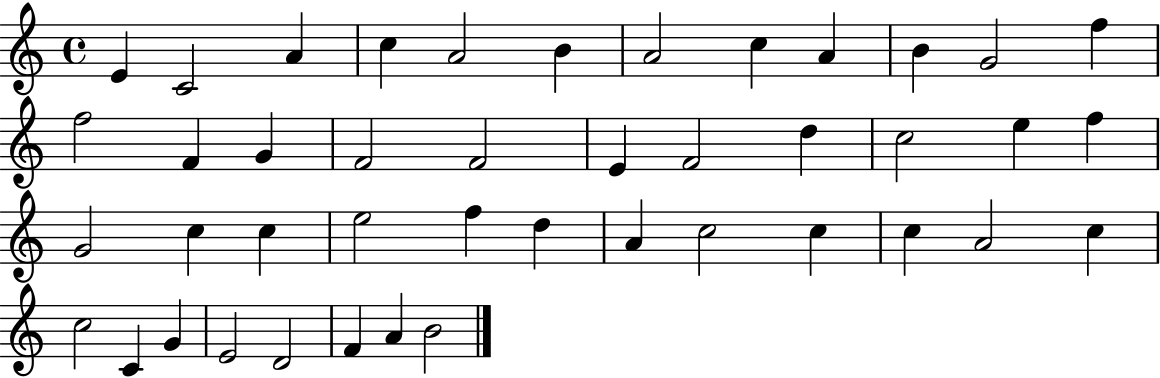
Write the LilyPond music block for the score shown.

{
  \clef treble
  \time 4/4
  \defaultTimeSignature
  \key c \major
  e'4 c'2 a'4 | c''4 a'2 b'4 | a'2 c''4 a'4 | b'4 g'2 f''4 | \break f''2 f'4 g'4 | f'2 f'2 | e'4 f'2 d''4 | c''2 e''4 f''4 | \break g'2 c''4 c''4 | e''2 f''4 d''4 | a'4 c''2 c''4 | c''4 a'2 c''4 | \break c''2 c'4 g'4 | e'2 d'2 | f'4 a'4 b'2 | \bar "|."
}